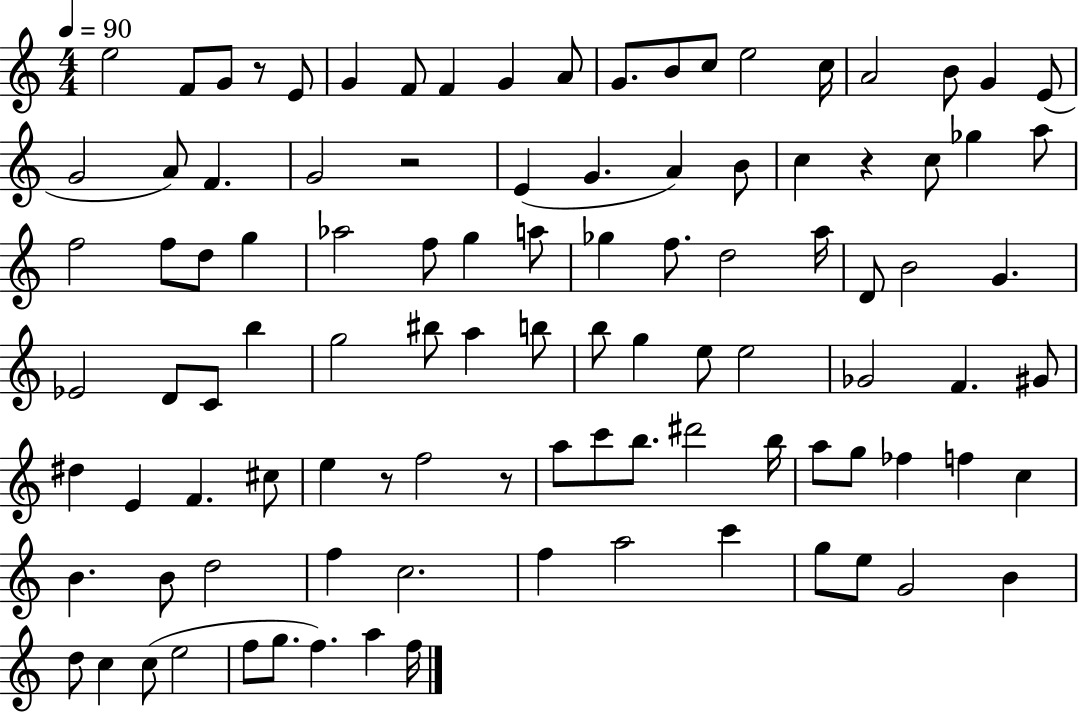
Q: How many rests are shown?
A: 5